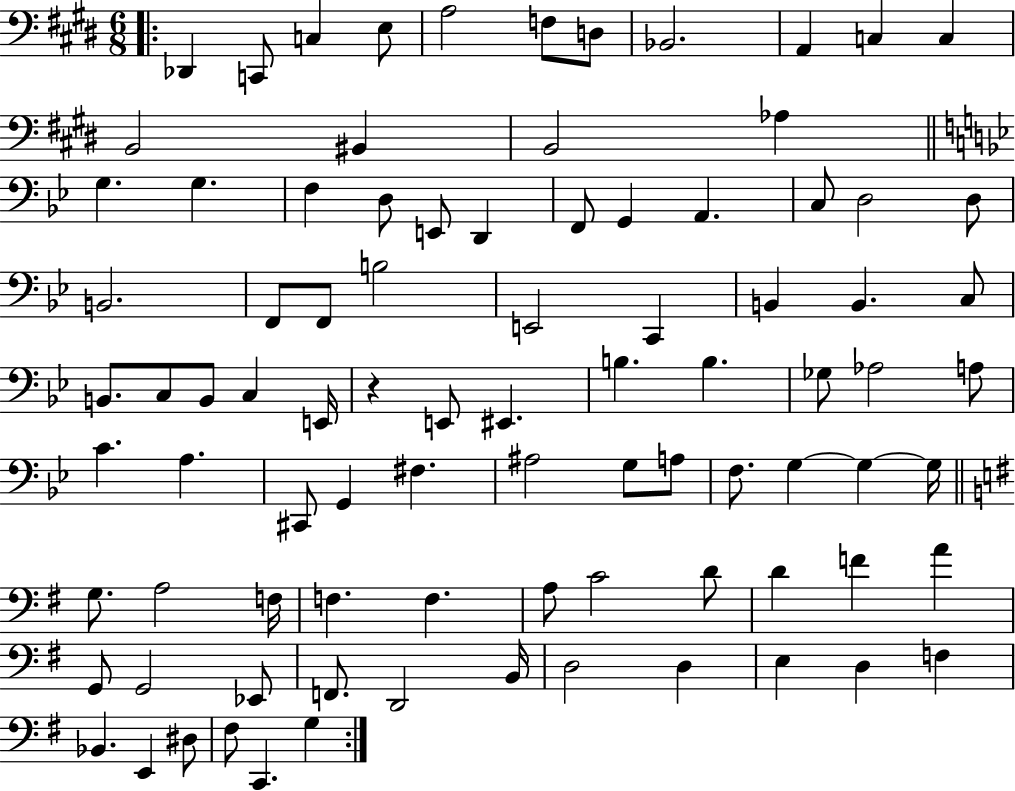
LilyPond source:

{
  \clef bass
  \numericTimeSignature
  \time 6/8
  \key e \major
  \repeat volta 2 { \bar ".|:" des,4 c,8 c4 e8 | a2 f8 d8 | bes,2. | a,4 c4 c4 | \break b,2 bis,4 | b,2 aes4 | \bar "||" \break \key g \minor g4. g4. | f4 d8 e,8 d,4 | f,8 g,4 a,4. | c8 d2 d8 | \break b,2. | f,8 f,8 b2 | e,2 c,4 | b,4 b,4. c8 | \break b,8. c8 b,8 c4 e,16 | r4 e,8 eis,4. | b4. b4. | ges8 aes2 a8 | \break c'4. a4. | cis,8 g,4 fis4. | ais2 g8 a8 | f8. g4~ g4~ g16 | \break \bar "||" \break \key g \major g8. a2 f16 | f4. f4. | a8 c'2 d'8 | d'4 f'4 a'4 | \break g,8 g,2 ees,8 | f,8. d,2 b,16 | d2 d4 | e4 d4 f4 | \break bes,4. e,4 dis8 | fis8 c,4. g4 | }
}